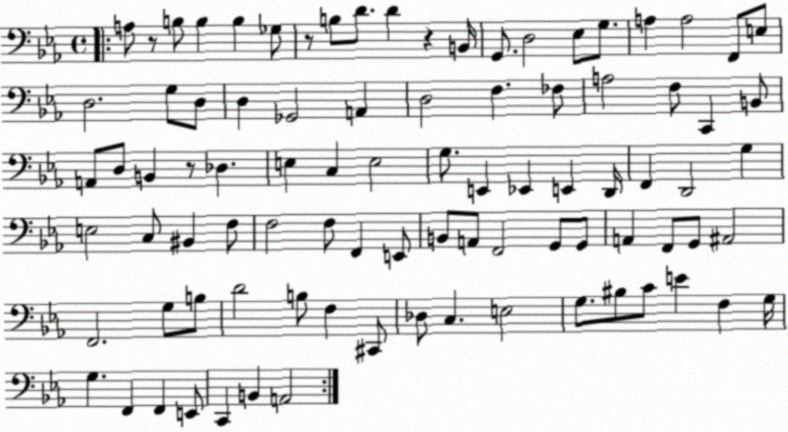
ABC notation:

X:1
T:
M:C
L:1/8
K:Eb clef=bass
|: =A, z =B, =B,2 =B,2 _G, | z =B, D3/2 D2 z2 =B,,/2 | G,,3/2 D,4 E, G,3/2 | =A,2 =A,4 F,, =E, |
D,6 G, D, | D,2 _G,,4 =A,,2 | D,4 F,3 _F, | =A,4 F, C,,2 =B,, |
=A,, D, =B,,2 z _D,3 | =E,2 C,2 =E,4 | G,3/2 =E,,2 _E,,2 =E,,2 D,,/2 | F,,2 D,,4 G,2 |
=E,4 C, ^B,,2 F, | F,4 F, F,,2 =E,, | =B,, =A,, F,,4 G,, G,, | =A,,2 F,, G,, ^A,,4 |
F,,6 G, =B, | D4 =B, F,2 ^C,, | _D, C,3 =E,4 | G,3/2 ^B, C =E2 F,2 G,/2 |
G,3 F,,2 F,,2 =E,, | C,,2 =B,,2 =A,,4 :|